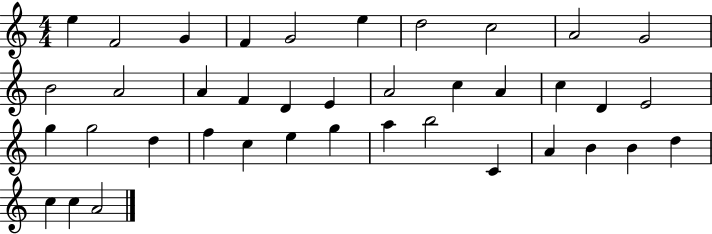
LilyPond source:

{
  \clef treble
  \numericTimeSignature
  \time 4/4
  \key c \major
  e''4 f'2 g'4 | f'4 g'2 e''4 | d''2 c''2 | a'2 g'2 | \break b'2 a'2 | a'4 f'4 d'4 e'4 | a'2 c''4 a'4 | c''4 d'4 e'2 | \break g''4 g''2 d''4 | f''4 c''4 e''4 g''4 | a''4 b''2 c'4 | a'4 b'4 b'4 d''4 | \break c''4 c''4 a'2 | \bar "|."
}